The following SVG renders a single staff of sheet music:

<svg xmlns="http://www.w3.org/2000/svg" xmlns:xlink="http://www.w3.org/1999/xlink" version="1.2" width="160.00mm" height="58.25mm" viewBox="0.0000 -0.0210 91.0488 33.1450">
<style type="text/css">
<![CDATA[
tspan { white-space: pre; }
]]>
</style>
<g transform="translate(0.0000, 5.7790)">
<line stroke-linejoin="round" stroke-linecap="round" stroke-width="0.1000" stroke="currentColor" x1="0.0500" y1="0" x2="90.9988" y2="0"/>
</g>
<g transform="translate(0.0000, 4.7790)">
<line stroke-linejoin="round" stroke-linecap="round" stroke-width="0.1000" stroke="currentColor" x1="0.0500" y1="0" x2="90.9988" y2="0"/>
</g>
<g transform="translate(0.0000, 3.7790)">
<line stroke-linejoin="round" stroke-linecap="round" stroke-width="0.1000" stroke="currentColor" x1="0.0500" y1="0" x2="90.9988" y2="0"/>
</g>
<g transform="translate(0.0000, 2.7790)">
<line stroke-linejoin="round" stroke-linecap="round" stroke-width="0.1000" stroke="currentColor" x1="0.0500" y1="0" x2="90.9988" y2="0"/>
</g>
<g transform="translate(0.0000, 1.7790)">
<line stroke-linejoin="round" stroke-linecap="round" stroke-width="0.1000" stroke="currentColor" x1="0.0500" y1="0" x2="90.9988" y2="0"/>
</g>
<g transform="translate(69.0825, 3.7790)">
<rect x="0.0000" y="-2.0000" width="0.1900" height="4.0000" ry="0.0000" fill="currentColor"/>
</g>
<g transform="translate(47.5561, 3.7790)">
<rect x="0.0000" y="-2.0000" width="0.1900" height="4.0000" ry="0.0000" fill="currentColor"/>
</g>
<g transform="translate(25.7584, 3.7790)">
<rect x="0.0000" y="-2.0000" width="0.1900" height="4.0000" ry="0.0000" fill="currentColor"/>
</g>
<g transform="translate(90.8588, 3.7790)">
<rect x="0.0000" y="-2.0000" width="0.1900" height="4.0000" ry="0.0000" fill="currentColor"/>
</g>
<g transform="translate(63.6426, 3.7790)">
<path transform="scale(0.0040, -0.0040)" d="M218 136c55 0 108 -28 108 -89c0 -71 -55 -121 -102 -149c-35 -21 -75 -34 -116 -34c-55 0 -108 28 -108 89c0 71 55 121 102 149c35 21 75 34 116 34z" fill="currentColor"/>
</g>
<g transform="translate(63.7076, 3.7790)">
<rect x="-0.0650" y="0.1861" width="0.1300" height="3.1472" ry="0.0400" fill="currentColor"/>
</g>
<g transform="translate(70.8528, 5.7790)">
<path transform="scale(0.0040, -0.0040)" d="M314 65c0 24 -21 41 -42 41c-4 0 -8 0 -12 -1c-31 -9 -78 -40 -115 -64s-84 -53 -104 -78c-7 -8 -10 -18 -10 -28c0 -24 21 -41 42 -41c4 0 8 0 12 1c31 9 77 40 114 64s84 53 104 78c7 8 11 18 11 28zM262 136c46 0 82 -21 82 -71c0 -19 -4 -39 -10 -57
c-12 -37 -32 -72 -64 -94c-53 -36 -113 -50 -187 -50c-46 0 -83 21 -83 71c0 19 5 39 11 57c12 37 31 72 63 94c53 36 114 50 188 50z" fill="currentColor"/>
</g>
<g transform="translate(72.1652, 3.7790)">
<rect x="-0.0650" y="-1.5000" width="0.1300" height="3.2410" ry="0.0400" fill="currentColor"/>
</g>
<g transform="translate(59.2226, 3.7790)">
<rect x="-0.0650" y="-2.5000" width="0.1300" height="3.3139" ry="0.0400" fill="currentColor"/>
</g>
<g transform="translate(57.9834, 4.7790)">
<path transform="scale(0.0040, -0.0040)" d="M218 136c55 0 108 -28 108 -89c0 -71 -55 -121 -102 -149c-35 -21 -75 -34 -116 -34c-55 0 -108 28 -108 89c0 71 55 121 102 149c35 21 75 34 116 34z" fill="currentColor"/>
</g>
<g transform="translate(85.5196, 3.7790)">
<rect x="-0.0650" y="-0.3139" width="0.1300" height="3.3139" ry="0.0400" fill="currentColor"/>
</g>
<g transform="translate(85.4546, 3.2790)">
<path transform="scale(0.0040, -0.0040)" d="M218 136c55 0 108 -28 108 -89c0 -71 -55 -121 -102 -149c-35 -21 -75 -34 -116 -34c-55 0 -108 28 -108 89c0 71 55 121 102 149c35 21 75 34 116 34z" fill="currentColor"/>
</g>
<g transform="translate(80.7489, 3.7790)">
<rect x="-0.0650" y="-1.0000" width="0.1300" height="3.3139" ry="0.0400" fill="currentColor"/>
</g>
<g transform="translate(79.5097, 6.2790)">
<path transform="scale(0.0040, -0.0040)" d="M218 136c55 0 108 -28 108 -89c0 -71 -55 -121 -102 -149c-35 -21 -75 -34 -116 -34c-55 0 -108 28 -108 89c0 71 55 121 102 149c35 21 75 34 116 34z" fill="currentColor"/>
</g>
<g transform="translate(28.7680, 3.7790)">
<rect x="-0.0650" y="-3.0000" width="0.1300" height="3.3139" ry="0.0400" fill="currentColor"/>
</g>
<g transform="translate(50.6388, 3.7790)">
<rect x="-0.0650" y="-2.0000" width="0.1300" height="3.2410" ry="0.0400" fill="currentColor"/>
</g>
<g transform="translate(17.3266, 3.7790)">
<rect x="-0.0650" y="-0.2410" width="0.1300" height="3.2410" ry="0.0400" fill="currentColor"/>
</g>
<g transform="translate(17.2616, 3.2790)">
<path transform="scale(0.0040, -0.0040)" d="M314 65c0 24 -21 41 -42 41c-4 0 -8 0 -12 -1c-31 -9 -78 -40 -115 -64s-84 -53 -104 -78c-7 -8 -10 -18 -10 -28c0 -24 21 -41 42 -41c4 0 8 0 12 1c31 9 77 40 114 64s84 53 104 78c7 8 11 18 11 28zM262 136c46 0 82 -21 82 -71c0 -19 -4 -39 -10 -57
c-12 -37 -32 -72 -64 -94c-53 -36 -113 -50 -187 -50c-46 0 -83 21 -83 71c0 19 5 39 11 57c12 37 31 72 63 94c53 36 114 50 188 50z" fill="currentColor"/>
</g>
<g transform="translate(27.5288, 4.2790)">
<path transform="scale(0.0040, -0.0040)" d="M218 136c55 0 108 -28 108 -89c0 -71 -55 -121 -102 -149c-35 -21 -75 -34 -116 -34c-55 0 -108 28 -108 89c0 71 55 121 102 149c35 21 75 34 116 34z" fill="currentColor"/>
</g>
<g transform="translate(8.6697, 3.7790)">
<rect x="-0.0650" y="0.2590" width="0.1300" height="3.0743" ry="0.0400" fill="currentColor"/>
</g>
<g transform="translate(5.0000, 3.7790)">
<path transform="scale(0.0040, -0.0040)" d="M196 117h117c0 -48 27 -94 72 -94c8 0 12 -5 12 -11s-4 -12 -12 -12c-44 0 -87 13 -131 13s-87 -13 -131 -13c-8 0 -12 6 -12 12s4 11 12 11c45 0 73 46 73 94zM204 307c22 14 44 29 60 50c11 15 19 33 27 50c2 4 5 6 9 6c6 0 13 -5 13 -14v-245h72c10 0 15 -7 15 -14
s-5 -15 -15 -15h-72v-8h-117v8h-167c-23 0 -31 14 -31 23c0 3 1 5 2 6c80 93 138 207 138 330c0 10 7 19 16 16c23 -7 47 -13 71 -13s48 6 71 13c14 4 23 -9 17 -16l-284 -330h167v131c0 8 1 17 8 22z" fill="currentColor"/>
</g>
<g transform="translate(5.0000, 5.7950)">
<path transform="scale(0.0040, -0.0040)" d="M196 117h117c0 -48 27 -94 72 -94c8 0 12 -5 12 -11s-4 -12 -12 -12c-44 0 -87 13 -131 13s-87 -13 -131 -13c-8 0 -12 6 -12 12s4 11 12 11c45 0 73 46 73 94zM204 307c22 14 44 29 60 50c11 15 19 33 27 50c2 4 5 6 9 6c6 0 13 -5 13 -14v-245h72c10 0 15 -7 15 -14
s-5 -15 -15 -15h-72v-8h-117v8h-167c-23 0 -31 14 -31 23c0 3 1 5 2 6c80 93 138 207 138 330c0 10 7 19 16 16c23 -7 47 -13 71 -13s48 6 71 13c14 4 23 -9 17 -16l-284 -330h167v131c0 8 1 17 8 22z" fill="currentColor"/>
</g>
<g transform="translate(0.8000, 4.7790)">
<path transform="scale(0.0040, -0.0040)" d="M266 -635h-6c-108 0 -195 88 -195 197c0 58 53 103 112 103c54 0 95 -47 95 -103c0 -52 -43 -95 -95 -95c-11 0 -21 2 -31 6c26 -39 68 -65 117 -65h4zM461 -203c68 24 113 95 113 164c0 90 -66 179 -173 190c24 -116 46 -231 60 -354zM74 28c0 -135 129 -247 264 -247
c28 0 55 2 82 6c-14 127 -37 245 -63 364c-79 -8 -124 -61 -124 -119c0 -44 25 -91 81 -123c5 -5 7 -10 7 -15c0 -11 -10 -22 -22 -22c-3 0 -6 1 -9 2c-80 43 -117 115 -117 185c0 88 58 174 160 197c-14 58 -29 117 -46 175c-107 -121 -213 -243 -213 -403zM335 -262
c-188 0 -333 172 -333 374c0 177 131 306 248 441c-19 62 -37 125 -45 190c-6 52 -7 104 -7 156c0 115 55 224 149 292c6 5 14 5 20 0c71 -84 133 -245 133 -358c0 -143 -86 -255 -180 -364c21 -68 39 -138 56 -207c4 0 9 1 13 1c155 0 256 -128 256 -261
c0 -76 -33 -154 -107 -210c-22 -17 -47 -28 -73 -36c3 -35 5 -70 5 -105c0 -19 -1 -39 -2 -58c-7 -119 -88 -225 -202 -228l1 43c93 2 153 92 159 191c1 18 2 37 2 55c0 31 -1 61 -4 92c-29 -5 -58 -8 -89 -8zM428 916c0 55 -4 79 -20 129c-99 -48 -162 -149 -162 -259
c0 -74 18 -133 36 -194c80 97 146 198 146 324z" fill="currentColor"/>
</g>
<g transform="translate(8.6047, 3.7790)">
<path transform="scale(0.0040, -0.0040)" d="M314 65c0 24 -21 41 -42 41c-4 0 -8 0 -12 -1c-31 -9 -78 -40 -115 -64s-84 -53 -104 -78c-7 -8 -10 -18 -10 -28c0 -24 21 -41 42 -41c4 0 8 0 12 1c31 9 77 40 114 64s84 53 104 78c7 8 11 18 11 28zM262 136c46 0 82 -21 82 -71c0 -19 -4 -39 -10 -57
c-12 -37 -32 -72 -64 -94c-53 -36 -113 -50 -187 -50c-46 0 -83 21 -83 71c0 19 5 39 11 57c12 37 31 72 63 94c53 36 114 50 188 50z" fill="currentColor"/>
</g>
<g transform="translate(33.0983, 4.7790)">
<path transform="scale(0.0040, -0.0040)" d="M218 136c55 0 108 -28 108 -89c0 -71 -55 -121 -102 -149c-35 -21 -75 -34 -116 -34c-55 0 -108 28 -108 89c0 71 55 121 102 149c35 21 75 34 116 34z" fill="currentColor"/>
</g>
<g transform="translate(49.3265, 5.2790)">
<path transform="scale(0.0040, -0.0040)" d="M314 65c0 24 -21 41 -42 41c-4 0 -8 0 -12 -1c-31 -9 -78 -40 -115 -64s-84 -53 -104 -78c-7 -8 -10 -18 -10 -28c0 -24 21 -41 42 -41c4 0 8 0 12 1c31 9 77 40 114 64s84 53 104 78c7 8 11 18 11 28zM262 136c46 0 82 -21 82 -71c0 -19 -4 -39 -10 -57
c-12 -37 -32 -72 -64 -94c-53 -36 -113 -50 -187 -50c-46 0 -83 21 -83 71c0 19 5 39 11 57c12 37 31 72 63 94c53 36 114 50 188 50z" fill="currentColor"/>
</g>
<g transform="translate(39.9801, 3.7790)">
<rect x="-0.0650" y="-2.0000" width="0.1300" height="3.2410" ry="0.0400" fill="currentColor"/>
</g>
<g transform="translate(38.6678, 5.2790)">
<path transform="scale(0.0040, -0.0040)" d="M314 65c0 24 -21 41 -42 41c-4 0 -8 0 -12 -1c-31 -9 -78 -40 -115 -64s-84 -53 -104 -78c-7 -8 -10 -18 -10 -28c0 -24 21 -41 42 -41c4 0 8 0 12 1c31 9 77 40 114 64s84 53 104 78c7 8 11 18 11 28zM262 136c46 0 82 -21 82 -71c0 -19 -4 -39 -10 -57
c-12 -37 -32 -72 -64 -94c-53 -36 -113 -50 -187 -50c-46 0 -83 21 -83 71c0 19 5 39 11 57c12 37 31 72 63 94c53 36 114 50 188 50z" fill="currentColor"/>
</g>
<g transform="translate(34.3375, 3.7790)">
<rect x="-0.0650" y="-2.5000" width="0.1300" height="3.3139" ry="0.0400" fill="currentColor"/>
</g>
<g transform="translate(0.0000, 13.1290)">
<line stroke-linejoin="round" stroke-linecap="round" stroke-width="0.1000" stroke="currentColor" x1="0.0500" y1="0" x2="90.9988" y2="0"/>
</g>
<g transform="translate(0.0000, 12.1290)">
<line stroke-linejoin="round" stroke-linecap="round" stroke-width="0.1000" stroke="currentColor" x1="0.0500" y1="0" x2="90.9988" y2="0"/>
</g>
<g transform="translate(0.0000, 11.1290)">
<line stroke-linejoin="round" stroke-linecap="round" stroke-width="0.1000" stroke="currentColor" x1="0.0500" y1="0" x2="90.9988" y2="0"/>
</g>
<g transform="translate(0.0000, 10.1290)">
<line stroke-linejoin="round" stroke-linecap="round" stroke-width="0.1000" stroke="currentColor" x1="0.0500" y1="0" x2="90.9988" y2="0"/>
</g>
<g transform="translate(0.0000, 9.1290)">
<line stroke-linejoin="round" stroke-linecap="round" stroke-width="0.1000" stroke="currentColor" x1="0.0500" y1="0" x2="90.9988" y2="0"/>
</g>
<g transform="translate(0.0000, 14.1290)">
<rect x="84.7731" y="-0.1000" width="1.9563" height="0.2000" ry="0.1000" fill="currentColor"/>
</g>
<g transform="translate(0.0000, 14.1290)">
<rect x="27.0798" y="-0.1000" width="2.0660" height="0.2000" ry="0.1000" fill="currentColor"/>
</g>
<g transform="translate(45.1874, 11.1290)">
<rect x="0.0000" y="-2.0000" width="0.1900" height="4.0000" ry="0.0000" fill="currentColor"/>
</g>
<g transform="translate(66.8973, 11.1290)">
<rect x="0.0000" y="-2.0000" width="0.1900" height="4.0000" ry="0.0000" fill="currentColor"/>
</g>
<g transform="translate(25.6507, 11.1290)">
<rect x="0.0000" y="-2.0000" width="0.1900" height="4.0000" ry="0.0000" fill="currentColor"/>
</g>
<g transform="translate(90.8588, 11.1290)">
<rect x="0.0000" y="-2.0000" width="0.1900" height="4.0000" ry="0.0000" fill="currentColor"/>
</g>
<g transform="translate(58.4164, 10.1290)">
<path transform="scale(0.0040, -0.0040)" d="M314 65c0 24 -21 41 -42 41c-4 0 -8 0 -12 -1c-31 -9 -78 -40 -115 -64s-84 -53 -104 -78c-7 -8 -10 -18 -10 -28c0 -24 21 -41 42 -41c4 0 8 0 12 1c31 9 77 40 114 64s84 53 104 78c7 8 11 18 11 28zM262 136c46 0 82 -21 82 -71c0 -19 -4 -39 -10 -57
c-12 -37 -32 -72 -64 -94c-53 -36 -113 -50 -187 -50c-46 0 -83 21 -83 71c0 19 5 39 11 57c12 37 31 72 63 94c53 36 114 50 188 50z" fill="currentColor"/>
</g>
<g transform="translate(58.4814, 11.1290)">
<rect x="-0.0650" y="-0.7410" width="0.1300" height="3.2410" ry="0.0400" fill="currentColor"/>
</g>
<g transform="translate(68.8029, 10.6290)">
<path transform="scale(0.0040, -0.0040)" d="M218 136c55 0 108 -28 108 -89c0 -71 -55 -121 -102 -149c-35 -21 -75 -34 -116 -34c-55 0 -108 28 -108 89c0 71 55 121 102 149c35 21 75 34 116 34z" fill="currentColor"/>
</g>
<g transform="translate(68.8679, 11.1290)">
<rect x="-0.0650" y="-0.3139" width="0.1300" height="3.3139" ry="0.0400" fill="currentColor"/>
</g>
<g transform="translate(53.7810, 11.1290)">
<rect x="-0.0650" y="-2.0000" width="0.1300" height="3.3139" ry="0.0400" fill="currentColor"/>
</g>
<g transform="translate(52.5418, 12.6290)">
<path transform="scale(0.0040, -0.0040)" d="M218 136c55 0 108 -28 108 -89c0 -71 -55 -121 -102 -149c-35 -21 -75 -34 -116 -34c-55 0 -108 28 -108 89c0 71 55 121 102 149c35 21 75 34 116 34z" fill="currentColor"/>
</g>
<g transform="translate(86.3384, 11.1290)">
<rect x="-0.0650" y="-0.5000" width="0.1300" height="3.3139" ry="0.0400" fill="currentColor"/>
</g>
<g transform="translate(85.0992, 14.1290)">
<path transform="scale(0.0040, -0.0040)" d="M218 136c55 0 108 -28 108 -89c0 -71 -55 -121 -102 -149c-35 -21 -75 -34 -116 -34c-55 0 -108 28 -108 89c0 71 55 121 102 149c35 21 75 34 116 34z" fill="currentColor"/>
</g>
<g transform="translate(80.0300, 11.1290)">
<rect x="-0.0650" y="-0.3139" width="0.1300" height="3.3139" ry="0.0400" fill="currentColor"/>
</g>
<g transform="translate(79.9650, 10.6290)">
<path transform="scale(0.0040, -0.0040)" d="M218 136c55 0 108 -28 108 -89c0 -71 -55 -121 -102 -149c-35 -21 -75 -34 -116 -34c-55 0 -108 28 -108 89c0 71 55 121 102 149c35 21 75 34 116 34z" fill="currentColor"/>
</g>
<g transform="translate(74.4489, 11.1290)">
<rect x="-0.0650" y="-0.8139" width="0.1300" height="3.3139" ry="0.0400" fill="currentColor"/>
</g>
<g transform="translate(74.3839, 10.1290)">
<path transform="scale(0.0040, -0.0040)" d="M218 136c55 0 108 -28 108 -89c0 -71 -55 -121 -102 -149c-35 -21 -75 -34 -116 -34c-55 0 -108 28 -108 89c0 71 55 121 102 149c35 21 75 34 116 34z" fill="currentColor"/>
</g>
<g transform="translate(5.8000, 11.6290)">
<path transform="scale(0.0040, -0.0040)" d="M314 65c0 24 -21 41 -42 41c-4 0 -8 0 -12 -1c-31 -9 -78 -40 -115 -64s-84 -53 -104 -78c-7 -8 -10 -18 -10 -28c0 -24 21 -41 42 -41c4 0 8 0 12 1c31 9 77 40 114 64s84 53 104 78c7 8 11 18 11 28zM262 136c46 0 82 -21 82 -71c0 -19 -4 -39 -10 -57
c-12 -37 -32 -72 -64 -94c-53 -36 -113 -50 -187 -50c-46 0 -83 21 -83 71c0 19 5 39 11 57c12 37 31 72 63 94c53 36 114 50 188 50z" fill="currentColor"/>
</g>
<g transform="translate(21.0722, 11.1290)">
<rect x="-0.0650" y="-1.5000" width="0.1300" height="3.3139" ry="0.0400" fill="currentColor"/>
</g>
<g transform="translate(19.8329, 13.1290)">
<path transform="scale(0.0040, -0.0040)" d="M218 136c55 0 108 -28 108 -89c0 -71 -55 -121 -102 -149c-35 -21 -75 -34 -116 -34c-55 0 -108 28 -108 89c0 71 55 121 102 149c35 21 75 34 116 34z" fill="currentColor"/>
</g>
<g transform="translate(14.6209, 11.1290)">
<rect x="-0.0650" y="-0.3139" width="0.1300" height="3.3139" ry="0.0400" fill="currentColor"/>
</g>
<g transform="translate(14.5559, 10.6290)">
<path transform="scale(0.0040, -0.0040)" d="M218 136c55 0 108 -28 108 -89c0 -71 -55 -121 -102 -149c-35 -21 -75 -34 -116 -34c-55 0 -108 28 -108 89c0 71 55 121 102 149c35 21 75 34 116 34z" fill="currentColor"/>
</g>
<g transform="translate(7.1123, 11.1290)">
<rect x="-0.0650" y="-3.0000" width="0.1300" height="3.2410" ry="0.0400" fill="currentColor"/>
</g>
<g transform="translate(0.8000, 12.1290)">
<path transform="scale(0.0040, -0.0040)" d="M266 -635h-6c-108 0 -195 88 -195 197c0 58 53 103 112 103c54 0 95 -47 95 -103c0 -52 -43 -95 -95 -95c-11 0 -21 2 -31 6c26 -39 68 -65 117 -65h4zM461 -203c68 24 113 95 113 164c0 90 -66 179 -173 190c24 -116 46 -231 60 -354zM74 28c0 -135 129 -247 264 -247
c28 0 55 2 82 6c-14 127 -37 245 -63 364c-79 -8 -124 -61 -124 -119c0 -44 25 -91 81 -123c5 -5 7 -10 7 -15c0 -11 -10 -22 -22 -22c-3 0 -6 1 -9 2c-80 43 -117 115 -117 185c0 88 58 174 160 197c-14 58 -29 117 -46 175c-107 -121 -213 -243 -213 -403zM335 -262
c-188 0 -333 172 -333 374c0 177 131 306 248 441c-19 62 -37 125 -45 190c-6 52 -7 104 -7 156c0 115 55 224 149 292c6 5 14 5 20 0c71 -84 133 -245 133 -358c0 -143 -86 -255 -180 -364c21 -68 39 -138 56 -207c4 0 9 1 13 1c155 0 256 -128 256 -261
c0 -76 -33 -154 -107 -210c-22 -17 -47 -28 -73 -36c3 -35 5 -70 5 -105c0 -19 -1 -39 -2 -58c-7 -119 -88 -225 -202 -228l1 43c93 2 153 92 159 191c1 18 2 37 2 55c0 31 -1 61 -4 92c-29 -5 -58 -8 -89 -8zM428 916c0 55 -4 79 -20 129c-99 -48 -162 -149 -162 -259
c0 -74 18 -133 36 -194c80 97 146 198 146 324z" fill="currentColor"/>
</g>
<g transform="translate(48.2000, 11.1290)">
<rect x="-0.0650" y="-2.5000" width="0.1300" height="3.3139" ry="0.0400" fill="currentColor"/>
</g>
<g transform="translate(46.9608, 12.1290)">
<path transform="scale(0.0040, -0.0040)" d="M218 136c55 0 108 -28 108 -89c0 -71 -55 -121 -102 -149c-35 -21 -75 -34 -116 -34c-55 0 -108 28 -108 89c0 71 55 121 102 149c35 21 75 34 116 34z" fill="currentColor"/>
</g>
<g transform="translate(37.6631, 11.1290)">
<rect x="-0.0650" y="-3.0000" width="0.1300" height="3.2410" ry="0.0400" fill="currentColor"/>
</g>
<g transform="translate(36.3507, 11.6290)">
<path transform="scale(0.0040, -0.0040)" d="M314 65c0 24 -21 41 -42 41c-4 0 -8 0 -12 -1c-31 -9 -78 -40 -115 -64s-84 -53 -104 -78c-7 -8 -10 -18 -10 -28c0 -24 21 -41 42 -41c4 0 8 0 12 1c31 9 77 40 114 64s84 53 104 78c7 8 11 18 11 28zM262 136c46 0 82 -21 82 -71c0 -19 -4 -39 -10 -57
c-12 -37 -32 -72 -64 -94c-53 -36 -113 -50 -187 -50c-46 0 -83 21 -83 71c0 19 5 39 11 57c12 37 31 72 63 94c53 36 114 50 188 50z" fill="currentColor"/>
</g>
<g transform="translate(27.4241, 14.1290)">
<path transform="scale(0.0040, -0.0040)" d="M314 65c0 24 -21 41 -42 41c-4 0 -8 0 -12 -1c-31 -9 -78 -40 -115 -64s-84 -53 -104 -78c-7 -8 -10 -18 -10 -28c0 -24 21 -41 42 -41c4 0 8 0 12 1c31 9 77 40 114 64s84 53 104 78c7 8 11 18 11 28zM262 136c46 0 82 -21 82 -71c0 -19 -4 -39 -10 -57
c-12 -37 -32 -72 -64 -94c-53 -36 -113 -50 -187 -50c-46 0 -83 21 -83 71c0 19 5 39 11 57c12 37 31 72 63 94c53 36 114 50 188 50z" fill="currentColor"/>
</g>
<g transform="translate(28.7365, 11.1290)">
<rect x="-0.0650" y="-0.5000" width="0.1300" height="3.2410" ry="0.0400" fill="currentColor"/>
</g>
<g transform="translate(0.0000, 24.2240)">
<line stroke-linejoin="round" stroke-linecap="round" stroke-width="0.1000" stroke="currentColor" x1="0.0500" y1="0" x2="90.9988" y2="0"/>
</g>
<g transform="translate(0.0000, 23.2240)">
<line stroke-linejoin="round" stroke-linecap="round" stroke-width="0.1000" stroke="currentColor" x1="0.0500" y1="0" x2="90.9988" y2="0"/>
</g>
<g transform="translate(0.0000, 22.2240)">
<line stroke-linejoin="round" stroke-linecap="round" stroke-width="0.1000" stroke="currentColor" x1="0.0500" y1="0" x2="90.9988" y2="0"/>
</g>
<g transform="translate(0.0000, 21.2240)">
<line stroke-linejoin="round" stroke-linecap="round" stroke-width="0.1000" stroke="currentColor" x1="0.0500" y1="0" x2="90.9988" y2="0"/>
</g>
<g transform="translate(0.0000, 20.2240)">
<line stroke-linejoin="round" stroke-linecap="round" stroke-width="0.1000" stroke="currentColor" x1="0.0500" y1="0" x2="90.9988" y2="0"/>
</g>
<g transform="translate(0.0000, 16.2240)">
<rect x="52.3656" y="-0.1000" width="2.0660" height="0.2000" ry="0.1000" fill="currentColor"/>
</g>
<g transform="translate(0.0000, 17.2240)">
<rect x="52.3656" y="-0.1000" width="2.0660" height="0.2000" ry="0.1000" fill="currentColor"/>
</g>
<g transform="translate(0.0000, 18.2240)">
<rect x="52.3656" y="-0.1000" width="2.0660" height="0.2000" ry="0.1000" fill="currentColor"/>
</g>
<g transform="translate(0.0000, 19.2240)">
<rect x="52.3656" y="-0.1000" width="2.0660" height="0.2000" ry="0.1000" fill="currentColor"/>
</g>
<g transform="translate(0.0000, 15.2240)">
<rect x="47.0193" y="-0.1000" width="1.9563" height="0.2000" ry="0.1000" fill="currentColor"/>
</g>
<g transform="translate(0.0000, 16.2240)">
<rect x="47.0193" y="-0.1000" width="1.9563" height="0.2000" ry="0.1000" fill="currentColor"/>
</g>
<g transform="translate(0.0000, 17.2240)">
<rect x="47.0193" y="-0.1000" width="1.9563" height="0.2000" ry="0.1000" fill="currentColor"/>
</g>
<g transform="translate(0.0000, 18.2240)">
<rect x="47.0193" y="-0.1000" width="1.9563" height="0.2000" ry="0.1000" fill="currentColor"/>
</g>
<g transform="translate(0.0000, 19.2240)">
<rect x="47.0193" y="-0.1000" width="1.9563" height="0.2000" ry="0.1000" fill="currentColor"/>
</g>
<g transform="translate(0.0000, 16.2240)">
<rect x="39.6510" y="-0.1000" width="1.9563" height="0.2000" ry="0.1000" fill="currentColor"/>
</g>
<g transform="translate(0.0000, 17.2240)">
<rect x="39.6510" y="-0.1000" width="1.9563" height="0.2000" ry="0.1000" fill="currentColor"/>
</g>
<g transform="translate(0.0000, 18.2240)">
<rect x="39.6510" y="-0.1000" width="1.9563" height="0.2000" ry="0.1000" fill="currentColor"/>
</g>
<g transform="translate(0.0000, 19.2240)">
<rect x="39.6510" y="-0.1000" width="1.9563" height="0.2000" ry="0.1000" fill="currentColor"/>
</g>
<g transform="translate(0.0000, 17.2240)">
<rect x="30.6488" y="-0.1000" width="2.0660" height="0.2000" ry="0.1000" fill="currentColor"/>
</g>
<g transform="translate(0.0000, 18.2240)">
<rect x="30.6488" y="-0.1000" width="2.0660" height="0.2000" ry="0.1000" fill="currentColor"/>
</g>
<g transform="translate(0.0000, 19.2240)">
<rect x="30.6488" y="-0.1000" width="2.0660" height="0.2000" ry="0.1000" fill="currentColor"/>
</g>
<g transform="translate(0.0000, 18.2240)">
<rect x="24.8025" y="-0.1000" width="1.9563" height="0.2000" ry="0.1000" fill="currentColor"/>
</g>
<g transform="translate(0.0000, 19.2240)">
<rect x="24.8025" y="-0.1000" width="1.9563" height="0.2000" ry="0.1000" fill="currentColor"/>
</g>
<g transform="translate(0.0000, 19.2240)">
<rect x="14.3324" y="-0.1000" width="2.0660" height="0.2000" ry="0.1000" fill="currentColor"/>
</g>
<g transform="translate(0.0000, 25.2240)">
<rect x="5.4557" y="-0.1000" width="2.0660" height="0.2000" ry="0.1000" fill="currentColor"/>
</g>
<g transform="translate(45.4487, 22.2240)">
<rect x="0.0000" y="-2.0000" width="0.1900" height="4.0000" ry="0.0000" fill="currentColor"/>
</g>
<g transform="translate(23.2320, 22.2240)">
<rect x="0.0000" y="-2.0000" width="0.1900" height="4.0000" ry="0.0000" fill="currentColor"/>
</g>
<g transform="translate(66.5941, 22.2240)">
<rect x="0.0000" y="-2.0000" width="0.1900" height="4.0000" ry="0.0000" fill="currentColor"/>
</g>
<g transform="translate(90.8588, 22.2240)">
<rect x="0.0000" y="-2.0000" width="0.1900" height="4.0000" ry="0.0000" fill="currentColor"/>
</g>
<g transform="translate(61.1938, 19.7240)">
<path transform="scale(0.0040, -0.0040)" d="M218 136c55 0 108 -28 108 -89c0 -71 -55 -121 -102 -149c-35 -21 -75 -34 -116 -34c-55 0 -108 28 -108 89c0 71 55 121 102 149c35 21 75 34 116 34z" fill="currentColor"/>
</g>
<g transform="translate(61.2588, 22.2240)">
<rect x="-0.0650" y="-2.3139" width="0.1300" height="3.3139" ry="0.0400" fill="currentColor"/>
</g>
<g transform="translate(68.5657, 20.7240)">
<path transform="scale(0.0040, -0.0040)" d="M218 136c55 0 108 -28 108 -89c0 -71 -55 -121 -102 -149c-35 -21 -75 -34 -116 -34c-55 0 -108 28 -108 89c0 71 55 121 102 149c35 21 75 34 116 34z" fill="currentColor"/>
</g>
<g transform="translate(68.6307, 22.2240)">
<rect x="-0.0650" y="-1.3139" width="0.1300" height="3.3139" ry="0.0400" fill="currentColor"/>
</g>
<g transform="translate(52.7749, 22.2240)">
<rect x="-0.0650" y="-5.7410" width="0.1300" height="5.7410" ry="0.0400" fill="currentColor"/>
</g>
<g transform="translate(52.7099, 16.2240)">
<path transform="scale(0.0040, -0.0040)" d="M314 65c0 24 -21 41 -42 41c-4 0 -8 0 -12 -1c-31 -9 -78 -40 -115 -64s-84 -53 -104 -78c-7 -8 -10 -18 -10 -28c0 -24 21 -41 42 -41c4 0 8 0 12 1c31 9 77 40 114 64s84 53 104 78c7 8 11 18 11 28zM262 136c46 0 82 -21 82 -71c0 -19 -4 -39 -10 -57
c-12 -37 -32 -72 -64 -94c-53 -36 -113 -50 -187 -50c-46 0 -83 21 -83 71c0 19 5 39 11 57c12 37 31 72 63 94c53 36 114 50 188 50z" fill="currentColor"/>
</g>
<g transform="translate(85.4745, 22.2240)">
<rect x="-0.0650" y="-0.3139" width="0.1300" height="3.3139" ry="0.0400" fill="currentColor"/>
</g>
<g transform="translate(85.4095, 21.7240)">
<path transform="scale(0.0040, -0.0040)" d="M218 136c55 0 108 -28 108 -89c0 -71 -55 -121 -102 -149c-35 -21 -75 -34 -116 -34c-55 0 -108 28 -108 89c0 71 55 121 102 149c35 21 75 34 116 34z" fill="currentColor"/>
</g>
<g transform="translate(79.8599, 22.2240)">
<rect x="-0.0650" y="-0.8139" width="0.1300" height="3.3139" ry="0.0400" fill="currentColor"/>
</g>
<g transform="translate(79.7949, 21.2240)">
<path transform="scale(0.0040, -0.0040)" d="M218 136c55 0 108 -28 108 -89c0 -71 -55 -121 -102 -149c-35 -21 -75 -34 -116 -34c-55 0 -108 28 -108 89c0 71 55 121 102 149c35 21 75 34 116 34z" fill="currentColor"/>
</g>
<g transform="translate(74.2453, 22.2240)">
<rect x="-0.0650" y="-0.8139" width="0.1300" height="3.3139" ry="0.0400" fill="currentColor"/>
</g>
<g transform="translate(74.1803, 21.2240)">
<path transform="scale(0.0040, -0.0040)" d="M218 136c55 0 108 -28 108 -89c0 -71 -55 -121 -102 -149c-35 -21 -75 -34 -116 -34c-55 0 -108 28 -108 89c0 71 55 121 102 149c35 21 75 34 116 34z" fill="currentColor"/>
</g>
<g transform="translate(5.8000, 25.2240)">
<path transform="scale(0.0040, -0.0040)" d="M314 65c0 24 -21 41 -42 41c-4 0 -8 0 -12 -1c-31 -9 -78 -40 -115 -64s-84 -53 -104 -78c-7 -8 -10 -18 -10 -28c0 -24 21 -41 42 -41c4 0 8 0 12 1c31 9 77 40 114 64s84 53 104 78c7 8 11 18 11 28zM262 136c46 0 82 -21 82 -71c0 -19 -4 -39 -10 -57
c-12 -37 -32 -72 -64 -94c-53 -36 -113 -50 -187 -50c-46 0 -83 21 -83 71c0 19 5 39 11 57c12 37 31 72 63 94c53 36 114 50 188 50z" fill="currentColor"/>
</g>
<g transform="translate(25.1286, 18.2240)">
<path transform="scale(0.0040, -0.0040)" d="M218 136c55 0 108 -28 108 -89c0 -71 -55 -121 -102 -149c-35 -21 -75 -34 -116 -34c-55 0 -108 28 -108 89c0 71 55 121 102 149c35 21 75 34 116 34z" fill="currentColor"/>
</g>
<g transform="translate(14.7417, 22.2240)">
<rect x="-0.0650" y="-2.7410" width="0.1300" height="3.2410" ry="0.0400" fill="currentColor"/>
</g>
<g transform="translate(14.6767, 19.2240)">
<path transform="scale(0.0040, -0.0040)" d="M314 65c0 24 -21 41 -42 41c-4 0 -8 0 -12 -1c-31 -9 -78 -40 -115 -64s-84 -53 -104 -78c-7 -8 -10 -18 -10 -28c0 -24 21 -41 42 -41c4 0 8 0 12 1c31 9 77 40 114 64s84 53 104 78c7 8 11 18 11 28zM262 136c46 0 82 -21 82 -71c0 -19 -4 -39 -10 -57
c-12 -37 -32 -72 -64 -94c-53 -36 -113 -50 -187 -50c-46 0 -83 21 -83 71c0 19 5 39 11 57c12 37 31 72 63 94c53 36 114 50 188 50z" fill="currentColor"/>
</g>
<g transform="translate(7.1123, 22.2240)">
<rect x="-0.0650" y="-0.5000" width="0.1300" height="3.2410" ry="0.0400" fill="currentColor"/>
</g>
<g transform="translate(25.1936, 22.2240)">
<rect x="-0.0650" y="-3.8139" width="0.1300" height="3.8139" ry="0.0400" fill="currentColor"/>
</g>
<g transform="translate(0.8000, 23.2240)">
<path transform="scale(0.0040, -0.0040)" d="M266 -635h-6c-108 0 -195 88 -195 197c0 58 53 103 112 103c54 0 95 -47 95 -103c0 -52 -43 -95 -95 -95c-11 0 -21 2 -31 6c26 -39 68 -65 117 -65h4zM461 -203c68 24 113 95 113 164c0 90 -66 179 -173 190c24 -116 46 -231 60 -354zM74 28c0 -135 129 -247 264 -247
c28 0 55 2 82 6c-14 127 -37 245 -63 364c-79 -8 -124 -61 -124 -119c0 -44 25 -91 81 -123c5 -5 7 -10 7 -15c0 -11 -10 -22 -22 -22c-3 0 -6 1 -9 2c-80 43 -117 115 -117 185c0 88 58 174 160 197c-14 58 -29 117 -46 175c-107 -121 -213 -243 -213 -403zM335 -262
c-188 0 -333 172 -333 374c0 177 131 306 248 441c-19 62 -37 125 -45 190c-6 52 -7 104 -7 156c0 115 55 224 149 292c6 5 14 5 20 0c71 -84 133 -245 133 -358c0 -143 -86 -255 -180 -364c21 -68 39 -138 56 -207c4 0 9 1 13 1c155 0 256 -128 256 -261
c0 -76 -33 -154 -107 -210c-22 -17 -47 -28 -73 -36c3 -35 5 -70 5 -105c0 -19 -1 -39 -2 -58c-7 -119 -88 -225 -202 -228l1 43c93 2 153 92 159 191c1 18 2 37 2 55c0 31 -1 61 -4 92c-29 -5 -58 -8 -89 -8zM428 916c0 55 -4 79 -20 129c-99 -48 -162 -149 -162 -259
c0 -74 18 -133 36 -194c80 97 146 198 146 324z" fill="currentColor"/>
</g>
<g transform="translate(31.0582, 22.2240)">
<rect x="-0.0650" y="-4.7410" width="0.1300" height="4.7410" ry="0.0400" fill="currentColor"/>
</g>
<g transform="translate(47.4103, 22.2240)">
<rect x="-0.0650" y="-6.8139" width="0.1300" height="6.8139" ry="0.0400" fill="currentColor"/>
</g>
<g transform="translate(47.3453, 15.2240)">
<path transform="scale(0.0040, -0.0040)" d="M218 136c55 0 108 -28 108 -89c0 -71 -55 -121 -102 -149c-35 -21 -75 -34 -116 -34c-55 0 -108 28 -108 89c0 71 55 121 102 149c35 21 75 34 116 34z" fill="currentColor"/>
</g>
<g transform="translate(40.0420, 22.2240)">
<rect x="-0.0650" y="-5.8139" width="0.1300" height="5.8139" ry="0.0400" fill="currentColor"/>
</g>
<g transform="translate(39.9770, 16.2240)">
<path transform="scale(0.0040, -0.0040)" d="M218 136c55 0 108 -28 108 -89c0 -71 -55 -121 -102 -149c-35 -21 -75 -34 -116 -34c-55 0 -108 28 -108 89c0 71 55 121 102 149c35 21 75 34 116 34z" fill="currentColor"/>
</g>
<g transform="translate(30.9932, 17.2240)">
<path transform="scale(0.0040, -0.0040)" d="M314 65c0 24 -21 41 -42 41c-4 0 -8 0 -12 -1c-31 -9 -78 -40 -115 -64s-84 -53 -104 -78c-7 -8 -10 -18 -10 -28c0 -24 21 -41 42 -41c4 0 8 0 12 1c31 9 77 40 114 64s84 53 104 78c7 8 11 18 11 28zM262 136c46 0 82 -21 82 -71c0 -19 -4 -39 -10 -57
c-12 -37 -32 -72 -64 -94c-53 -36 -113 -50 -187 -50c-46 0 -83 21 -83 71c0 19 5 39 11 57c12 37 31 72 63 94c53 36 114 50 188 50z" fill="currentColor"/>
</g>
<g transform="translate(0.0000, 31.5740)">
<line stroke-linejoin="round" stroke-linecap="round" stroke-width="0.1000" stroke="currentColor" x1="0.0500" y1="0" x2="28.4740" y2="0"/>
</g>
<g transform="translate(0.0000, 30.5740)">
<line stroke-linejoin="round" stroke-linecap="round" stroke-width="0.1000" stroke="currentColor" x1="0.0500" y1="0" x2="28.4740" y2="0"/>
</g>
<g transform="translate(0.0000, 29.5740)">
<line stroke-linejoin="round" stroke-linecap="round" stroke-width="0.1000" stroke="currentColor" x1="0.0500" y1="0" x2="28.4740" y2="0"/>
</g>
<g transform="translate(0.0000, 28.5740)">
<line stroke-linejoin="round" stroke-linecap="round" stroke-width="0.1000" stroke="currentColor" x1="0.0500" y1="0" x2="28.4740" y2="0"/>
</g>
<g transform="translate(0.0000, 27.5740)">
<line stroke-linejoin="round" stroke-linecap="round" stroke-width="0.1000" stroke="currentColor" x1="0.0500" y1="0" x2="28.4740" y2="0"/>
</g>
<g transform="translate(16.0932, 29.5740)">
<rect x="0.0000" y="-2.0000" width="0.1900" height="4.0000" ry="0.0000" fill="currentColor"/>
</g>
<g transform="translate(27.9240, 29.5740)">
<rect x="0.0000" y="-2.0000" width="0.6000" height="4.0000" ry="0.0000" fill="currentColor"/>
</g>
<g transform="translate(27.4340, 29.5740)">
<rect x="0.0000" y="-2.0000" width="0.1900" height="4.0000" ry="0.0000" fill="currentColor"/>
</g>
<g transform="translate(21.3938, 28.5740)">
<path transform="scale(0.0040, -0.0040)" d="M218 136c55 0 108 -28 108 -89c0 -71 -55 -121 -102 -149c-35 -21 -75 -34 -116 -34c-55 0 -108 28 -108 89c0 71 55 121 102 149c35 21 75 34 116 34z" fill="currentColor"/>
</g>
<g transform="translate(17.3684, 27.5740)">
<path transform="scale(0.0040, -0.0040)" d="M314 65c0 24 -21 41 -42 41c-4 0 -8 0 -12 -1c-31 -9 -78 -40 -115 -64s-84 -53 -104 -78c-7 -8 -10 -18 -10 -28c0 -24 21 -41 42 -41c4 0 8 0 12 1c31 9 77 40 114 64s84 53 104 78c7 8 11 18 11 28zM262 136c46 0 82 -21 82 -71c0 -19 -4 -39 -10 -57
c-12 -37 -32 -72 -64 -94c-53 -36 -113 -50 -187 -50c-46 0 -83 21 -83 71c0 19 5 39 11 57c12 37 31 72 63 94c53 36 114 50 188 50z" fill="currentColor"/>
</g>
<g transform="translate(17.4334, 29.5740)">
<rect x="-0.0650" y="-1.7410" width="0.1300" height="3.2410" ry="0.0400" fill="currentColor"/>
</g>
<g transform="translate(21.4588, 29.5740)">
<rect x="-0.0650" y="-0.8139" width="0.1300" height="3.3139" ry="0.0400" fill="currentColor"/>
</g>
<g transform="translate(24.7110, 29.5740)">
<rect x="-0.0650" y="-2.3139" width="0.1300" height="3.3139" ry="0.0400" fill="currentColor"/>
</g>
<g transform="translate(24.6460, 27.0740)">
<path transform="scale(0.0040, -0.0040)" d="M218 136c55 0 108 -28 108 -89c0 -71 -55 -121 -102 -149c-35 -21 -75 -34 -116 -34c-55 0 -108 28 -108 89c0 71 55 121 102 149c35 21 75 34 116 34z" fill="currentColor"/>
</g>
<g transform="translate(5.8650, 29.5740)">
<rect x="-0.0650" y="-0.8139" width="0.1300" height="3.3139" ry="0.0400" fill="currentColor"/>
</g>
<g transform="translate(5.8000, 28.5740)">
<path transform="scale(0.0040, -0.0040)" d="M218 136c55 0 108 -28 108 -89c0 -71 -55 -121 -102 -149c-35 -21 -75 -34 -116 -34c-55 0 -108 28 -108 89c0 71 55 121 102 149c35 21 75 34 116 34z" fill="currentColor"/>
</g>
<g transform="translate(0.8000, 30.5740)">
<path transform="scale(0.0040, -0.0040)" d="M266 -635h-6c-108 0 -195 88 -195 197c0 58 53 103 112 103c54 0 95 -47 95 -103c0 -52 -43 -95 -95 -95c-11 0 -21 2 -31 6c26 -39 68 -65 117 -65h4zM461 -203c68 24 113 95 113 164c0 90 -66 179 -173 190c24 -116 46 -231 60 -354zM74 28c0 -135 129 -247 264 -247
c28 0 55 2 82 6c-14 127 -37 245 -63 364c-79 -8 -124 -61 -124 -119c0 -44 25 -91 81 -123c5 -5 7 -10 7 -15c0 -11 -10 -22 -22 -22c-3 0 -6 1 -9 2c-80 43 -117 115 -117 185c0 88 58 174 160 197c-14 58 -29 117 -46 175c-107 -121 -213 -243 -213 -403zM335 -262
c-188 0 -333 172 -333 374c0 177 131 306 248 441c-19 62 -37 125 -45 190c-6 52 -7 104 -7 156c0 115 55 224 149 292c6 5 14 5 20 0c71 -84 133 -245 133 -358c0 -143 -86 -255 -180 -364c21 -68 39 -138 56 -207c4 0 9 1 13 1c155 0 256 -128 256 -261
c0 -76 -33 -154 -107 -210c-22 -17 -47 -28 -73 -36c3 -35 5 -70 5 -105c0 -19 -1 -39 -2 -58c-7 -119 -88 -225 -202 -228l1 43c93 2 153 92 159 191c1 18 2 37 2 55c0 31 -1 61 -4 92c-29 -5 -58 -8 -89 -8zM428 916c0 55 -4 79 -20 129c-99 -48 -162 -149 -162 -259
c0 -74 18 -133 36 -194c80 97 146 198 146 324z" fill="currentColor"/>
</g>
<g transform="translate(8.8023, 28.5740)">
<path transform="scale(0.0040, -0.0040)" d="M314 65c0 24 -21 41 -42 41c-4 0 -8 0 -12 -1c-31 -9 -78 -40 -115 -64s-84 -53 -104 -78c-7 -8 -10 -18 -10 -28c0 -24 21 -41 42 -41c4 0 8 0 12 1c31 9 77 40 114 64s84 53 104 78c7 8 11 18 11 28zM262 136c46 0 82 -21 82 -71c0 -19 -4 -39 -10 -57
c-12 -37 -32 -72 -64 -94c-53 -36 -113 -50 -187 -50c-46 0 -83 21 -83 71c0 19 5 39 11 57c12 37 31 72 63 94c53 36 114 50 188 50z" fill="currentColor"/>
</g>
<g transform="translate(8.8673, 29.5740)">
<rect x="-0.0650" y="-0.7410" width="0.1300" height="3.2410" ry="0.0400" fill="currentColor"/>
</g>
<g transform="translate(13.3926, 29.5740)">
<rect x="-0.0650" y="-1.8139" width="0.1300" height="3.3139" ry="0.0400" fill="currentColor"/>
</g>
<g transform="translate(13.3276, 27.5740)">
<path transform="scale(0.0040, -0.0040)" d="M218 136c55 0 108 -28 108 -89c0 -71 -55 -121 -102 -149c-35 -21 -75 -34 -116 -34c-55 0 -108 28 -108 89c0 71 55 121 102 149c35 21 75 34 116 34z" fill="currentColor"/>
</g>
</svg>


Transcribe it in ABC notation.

X:1
T:
M:4/4
L:1/8
K:C
B4 c4 | A2 G2 F4 | F4 G2 B2 | E4 D2 c2 |
A4 c2 E2 | C4 A4 | G2 F2 d4 | c2 d2 c2 C2 |
C4 a4 | c'2 e'4 g'2 | b'2 g'4 g2 | e2 d2 d2 c2 |
d2 d4 f2 | f4 d2 g2 |]